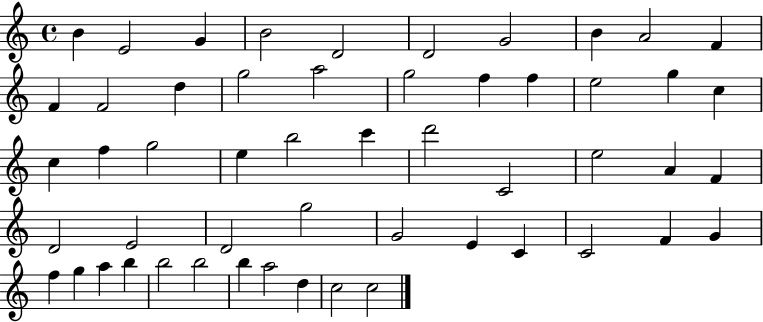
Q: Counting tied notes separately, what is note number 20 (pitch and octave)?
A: G5